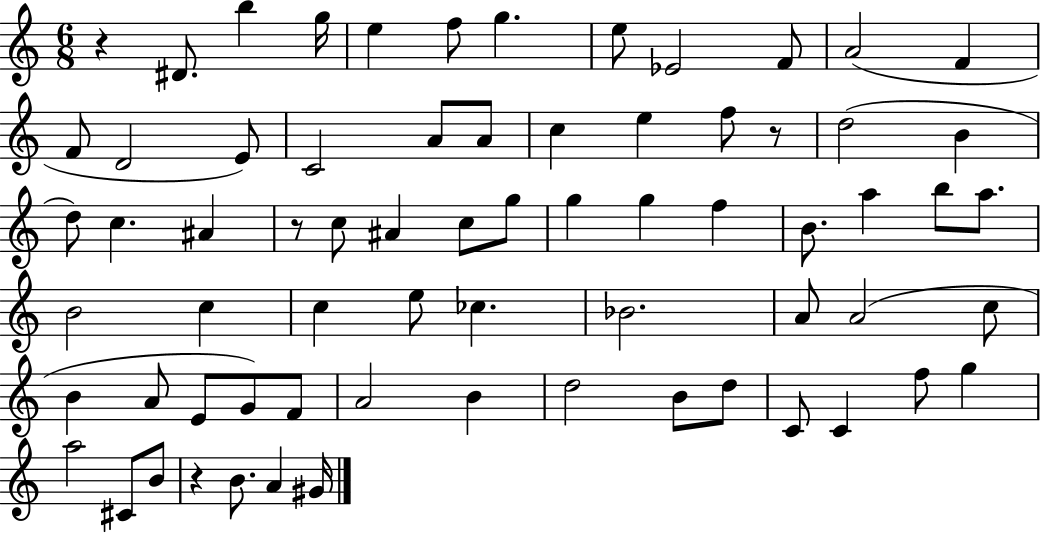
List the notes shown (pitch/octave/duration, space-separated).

R/q D#4/e. B5/q G5/s E5/q F5/e G5/q. E5/e Eb4/h F4/e A4/h F4/q F4/e D4/h E4/e C4/h A4/e A4/e C5/q E5/q F5/e R/e D5/h B4/q D5/e C5/q. A#4/q R/e C5/e A#4/q C5/e G5/e G5/q G5/q F5/q B4/e. A5/q B5/e A5/e. B4/h C5/q C5/q E5/e Cb5/q. Bb4/h. A4/e A4/h C5/e B4/q A4/e E4/e G4/e F4/e A4/h B4/q D5/h B4/e D5/e C4/e C4/q F5/e G5/q A5/h C#4/e B4/e R/q B4/e. A4/q G#4/s